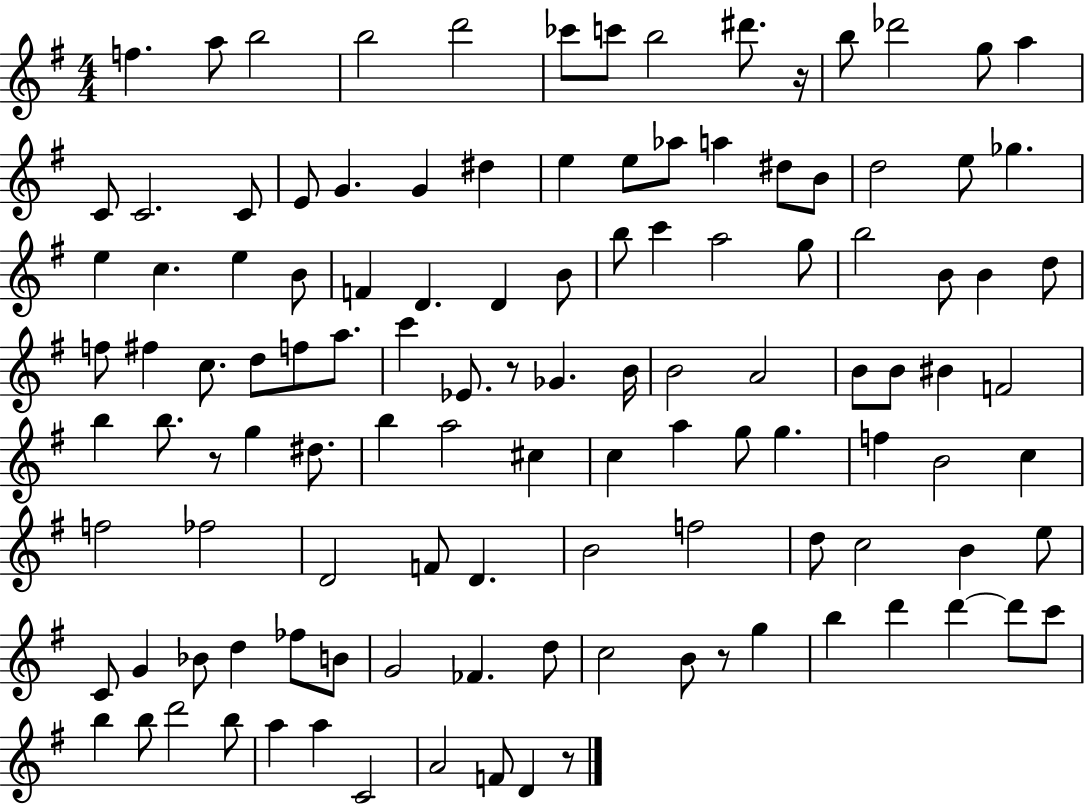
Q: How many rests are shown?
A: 5